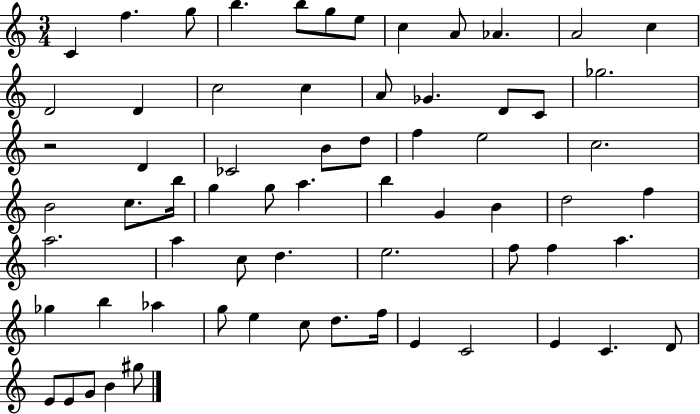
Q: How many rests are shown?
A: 1